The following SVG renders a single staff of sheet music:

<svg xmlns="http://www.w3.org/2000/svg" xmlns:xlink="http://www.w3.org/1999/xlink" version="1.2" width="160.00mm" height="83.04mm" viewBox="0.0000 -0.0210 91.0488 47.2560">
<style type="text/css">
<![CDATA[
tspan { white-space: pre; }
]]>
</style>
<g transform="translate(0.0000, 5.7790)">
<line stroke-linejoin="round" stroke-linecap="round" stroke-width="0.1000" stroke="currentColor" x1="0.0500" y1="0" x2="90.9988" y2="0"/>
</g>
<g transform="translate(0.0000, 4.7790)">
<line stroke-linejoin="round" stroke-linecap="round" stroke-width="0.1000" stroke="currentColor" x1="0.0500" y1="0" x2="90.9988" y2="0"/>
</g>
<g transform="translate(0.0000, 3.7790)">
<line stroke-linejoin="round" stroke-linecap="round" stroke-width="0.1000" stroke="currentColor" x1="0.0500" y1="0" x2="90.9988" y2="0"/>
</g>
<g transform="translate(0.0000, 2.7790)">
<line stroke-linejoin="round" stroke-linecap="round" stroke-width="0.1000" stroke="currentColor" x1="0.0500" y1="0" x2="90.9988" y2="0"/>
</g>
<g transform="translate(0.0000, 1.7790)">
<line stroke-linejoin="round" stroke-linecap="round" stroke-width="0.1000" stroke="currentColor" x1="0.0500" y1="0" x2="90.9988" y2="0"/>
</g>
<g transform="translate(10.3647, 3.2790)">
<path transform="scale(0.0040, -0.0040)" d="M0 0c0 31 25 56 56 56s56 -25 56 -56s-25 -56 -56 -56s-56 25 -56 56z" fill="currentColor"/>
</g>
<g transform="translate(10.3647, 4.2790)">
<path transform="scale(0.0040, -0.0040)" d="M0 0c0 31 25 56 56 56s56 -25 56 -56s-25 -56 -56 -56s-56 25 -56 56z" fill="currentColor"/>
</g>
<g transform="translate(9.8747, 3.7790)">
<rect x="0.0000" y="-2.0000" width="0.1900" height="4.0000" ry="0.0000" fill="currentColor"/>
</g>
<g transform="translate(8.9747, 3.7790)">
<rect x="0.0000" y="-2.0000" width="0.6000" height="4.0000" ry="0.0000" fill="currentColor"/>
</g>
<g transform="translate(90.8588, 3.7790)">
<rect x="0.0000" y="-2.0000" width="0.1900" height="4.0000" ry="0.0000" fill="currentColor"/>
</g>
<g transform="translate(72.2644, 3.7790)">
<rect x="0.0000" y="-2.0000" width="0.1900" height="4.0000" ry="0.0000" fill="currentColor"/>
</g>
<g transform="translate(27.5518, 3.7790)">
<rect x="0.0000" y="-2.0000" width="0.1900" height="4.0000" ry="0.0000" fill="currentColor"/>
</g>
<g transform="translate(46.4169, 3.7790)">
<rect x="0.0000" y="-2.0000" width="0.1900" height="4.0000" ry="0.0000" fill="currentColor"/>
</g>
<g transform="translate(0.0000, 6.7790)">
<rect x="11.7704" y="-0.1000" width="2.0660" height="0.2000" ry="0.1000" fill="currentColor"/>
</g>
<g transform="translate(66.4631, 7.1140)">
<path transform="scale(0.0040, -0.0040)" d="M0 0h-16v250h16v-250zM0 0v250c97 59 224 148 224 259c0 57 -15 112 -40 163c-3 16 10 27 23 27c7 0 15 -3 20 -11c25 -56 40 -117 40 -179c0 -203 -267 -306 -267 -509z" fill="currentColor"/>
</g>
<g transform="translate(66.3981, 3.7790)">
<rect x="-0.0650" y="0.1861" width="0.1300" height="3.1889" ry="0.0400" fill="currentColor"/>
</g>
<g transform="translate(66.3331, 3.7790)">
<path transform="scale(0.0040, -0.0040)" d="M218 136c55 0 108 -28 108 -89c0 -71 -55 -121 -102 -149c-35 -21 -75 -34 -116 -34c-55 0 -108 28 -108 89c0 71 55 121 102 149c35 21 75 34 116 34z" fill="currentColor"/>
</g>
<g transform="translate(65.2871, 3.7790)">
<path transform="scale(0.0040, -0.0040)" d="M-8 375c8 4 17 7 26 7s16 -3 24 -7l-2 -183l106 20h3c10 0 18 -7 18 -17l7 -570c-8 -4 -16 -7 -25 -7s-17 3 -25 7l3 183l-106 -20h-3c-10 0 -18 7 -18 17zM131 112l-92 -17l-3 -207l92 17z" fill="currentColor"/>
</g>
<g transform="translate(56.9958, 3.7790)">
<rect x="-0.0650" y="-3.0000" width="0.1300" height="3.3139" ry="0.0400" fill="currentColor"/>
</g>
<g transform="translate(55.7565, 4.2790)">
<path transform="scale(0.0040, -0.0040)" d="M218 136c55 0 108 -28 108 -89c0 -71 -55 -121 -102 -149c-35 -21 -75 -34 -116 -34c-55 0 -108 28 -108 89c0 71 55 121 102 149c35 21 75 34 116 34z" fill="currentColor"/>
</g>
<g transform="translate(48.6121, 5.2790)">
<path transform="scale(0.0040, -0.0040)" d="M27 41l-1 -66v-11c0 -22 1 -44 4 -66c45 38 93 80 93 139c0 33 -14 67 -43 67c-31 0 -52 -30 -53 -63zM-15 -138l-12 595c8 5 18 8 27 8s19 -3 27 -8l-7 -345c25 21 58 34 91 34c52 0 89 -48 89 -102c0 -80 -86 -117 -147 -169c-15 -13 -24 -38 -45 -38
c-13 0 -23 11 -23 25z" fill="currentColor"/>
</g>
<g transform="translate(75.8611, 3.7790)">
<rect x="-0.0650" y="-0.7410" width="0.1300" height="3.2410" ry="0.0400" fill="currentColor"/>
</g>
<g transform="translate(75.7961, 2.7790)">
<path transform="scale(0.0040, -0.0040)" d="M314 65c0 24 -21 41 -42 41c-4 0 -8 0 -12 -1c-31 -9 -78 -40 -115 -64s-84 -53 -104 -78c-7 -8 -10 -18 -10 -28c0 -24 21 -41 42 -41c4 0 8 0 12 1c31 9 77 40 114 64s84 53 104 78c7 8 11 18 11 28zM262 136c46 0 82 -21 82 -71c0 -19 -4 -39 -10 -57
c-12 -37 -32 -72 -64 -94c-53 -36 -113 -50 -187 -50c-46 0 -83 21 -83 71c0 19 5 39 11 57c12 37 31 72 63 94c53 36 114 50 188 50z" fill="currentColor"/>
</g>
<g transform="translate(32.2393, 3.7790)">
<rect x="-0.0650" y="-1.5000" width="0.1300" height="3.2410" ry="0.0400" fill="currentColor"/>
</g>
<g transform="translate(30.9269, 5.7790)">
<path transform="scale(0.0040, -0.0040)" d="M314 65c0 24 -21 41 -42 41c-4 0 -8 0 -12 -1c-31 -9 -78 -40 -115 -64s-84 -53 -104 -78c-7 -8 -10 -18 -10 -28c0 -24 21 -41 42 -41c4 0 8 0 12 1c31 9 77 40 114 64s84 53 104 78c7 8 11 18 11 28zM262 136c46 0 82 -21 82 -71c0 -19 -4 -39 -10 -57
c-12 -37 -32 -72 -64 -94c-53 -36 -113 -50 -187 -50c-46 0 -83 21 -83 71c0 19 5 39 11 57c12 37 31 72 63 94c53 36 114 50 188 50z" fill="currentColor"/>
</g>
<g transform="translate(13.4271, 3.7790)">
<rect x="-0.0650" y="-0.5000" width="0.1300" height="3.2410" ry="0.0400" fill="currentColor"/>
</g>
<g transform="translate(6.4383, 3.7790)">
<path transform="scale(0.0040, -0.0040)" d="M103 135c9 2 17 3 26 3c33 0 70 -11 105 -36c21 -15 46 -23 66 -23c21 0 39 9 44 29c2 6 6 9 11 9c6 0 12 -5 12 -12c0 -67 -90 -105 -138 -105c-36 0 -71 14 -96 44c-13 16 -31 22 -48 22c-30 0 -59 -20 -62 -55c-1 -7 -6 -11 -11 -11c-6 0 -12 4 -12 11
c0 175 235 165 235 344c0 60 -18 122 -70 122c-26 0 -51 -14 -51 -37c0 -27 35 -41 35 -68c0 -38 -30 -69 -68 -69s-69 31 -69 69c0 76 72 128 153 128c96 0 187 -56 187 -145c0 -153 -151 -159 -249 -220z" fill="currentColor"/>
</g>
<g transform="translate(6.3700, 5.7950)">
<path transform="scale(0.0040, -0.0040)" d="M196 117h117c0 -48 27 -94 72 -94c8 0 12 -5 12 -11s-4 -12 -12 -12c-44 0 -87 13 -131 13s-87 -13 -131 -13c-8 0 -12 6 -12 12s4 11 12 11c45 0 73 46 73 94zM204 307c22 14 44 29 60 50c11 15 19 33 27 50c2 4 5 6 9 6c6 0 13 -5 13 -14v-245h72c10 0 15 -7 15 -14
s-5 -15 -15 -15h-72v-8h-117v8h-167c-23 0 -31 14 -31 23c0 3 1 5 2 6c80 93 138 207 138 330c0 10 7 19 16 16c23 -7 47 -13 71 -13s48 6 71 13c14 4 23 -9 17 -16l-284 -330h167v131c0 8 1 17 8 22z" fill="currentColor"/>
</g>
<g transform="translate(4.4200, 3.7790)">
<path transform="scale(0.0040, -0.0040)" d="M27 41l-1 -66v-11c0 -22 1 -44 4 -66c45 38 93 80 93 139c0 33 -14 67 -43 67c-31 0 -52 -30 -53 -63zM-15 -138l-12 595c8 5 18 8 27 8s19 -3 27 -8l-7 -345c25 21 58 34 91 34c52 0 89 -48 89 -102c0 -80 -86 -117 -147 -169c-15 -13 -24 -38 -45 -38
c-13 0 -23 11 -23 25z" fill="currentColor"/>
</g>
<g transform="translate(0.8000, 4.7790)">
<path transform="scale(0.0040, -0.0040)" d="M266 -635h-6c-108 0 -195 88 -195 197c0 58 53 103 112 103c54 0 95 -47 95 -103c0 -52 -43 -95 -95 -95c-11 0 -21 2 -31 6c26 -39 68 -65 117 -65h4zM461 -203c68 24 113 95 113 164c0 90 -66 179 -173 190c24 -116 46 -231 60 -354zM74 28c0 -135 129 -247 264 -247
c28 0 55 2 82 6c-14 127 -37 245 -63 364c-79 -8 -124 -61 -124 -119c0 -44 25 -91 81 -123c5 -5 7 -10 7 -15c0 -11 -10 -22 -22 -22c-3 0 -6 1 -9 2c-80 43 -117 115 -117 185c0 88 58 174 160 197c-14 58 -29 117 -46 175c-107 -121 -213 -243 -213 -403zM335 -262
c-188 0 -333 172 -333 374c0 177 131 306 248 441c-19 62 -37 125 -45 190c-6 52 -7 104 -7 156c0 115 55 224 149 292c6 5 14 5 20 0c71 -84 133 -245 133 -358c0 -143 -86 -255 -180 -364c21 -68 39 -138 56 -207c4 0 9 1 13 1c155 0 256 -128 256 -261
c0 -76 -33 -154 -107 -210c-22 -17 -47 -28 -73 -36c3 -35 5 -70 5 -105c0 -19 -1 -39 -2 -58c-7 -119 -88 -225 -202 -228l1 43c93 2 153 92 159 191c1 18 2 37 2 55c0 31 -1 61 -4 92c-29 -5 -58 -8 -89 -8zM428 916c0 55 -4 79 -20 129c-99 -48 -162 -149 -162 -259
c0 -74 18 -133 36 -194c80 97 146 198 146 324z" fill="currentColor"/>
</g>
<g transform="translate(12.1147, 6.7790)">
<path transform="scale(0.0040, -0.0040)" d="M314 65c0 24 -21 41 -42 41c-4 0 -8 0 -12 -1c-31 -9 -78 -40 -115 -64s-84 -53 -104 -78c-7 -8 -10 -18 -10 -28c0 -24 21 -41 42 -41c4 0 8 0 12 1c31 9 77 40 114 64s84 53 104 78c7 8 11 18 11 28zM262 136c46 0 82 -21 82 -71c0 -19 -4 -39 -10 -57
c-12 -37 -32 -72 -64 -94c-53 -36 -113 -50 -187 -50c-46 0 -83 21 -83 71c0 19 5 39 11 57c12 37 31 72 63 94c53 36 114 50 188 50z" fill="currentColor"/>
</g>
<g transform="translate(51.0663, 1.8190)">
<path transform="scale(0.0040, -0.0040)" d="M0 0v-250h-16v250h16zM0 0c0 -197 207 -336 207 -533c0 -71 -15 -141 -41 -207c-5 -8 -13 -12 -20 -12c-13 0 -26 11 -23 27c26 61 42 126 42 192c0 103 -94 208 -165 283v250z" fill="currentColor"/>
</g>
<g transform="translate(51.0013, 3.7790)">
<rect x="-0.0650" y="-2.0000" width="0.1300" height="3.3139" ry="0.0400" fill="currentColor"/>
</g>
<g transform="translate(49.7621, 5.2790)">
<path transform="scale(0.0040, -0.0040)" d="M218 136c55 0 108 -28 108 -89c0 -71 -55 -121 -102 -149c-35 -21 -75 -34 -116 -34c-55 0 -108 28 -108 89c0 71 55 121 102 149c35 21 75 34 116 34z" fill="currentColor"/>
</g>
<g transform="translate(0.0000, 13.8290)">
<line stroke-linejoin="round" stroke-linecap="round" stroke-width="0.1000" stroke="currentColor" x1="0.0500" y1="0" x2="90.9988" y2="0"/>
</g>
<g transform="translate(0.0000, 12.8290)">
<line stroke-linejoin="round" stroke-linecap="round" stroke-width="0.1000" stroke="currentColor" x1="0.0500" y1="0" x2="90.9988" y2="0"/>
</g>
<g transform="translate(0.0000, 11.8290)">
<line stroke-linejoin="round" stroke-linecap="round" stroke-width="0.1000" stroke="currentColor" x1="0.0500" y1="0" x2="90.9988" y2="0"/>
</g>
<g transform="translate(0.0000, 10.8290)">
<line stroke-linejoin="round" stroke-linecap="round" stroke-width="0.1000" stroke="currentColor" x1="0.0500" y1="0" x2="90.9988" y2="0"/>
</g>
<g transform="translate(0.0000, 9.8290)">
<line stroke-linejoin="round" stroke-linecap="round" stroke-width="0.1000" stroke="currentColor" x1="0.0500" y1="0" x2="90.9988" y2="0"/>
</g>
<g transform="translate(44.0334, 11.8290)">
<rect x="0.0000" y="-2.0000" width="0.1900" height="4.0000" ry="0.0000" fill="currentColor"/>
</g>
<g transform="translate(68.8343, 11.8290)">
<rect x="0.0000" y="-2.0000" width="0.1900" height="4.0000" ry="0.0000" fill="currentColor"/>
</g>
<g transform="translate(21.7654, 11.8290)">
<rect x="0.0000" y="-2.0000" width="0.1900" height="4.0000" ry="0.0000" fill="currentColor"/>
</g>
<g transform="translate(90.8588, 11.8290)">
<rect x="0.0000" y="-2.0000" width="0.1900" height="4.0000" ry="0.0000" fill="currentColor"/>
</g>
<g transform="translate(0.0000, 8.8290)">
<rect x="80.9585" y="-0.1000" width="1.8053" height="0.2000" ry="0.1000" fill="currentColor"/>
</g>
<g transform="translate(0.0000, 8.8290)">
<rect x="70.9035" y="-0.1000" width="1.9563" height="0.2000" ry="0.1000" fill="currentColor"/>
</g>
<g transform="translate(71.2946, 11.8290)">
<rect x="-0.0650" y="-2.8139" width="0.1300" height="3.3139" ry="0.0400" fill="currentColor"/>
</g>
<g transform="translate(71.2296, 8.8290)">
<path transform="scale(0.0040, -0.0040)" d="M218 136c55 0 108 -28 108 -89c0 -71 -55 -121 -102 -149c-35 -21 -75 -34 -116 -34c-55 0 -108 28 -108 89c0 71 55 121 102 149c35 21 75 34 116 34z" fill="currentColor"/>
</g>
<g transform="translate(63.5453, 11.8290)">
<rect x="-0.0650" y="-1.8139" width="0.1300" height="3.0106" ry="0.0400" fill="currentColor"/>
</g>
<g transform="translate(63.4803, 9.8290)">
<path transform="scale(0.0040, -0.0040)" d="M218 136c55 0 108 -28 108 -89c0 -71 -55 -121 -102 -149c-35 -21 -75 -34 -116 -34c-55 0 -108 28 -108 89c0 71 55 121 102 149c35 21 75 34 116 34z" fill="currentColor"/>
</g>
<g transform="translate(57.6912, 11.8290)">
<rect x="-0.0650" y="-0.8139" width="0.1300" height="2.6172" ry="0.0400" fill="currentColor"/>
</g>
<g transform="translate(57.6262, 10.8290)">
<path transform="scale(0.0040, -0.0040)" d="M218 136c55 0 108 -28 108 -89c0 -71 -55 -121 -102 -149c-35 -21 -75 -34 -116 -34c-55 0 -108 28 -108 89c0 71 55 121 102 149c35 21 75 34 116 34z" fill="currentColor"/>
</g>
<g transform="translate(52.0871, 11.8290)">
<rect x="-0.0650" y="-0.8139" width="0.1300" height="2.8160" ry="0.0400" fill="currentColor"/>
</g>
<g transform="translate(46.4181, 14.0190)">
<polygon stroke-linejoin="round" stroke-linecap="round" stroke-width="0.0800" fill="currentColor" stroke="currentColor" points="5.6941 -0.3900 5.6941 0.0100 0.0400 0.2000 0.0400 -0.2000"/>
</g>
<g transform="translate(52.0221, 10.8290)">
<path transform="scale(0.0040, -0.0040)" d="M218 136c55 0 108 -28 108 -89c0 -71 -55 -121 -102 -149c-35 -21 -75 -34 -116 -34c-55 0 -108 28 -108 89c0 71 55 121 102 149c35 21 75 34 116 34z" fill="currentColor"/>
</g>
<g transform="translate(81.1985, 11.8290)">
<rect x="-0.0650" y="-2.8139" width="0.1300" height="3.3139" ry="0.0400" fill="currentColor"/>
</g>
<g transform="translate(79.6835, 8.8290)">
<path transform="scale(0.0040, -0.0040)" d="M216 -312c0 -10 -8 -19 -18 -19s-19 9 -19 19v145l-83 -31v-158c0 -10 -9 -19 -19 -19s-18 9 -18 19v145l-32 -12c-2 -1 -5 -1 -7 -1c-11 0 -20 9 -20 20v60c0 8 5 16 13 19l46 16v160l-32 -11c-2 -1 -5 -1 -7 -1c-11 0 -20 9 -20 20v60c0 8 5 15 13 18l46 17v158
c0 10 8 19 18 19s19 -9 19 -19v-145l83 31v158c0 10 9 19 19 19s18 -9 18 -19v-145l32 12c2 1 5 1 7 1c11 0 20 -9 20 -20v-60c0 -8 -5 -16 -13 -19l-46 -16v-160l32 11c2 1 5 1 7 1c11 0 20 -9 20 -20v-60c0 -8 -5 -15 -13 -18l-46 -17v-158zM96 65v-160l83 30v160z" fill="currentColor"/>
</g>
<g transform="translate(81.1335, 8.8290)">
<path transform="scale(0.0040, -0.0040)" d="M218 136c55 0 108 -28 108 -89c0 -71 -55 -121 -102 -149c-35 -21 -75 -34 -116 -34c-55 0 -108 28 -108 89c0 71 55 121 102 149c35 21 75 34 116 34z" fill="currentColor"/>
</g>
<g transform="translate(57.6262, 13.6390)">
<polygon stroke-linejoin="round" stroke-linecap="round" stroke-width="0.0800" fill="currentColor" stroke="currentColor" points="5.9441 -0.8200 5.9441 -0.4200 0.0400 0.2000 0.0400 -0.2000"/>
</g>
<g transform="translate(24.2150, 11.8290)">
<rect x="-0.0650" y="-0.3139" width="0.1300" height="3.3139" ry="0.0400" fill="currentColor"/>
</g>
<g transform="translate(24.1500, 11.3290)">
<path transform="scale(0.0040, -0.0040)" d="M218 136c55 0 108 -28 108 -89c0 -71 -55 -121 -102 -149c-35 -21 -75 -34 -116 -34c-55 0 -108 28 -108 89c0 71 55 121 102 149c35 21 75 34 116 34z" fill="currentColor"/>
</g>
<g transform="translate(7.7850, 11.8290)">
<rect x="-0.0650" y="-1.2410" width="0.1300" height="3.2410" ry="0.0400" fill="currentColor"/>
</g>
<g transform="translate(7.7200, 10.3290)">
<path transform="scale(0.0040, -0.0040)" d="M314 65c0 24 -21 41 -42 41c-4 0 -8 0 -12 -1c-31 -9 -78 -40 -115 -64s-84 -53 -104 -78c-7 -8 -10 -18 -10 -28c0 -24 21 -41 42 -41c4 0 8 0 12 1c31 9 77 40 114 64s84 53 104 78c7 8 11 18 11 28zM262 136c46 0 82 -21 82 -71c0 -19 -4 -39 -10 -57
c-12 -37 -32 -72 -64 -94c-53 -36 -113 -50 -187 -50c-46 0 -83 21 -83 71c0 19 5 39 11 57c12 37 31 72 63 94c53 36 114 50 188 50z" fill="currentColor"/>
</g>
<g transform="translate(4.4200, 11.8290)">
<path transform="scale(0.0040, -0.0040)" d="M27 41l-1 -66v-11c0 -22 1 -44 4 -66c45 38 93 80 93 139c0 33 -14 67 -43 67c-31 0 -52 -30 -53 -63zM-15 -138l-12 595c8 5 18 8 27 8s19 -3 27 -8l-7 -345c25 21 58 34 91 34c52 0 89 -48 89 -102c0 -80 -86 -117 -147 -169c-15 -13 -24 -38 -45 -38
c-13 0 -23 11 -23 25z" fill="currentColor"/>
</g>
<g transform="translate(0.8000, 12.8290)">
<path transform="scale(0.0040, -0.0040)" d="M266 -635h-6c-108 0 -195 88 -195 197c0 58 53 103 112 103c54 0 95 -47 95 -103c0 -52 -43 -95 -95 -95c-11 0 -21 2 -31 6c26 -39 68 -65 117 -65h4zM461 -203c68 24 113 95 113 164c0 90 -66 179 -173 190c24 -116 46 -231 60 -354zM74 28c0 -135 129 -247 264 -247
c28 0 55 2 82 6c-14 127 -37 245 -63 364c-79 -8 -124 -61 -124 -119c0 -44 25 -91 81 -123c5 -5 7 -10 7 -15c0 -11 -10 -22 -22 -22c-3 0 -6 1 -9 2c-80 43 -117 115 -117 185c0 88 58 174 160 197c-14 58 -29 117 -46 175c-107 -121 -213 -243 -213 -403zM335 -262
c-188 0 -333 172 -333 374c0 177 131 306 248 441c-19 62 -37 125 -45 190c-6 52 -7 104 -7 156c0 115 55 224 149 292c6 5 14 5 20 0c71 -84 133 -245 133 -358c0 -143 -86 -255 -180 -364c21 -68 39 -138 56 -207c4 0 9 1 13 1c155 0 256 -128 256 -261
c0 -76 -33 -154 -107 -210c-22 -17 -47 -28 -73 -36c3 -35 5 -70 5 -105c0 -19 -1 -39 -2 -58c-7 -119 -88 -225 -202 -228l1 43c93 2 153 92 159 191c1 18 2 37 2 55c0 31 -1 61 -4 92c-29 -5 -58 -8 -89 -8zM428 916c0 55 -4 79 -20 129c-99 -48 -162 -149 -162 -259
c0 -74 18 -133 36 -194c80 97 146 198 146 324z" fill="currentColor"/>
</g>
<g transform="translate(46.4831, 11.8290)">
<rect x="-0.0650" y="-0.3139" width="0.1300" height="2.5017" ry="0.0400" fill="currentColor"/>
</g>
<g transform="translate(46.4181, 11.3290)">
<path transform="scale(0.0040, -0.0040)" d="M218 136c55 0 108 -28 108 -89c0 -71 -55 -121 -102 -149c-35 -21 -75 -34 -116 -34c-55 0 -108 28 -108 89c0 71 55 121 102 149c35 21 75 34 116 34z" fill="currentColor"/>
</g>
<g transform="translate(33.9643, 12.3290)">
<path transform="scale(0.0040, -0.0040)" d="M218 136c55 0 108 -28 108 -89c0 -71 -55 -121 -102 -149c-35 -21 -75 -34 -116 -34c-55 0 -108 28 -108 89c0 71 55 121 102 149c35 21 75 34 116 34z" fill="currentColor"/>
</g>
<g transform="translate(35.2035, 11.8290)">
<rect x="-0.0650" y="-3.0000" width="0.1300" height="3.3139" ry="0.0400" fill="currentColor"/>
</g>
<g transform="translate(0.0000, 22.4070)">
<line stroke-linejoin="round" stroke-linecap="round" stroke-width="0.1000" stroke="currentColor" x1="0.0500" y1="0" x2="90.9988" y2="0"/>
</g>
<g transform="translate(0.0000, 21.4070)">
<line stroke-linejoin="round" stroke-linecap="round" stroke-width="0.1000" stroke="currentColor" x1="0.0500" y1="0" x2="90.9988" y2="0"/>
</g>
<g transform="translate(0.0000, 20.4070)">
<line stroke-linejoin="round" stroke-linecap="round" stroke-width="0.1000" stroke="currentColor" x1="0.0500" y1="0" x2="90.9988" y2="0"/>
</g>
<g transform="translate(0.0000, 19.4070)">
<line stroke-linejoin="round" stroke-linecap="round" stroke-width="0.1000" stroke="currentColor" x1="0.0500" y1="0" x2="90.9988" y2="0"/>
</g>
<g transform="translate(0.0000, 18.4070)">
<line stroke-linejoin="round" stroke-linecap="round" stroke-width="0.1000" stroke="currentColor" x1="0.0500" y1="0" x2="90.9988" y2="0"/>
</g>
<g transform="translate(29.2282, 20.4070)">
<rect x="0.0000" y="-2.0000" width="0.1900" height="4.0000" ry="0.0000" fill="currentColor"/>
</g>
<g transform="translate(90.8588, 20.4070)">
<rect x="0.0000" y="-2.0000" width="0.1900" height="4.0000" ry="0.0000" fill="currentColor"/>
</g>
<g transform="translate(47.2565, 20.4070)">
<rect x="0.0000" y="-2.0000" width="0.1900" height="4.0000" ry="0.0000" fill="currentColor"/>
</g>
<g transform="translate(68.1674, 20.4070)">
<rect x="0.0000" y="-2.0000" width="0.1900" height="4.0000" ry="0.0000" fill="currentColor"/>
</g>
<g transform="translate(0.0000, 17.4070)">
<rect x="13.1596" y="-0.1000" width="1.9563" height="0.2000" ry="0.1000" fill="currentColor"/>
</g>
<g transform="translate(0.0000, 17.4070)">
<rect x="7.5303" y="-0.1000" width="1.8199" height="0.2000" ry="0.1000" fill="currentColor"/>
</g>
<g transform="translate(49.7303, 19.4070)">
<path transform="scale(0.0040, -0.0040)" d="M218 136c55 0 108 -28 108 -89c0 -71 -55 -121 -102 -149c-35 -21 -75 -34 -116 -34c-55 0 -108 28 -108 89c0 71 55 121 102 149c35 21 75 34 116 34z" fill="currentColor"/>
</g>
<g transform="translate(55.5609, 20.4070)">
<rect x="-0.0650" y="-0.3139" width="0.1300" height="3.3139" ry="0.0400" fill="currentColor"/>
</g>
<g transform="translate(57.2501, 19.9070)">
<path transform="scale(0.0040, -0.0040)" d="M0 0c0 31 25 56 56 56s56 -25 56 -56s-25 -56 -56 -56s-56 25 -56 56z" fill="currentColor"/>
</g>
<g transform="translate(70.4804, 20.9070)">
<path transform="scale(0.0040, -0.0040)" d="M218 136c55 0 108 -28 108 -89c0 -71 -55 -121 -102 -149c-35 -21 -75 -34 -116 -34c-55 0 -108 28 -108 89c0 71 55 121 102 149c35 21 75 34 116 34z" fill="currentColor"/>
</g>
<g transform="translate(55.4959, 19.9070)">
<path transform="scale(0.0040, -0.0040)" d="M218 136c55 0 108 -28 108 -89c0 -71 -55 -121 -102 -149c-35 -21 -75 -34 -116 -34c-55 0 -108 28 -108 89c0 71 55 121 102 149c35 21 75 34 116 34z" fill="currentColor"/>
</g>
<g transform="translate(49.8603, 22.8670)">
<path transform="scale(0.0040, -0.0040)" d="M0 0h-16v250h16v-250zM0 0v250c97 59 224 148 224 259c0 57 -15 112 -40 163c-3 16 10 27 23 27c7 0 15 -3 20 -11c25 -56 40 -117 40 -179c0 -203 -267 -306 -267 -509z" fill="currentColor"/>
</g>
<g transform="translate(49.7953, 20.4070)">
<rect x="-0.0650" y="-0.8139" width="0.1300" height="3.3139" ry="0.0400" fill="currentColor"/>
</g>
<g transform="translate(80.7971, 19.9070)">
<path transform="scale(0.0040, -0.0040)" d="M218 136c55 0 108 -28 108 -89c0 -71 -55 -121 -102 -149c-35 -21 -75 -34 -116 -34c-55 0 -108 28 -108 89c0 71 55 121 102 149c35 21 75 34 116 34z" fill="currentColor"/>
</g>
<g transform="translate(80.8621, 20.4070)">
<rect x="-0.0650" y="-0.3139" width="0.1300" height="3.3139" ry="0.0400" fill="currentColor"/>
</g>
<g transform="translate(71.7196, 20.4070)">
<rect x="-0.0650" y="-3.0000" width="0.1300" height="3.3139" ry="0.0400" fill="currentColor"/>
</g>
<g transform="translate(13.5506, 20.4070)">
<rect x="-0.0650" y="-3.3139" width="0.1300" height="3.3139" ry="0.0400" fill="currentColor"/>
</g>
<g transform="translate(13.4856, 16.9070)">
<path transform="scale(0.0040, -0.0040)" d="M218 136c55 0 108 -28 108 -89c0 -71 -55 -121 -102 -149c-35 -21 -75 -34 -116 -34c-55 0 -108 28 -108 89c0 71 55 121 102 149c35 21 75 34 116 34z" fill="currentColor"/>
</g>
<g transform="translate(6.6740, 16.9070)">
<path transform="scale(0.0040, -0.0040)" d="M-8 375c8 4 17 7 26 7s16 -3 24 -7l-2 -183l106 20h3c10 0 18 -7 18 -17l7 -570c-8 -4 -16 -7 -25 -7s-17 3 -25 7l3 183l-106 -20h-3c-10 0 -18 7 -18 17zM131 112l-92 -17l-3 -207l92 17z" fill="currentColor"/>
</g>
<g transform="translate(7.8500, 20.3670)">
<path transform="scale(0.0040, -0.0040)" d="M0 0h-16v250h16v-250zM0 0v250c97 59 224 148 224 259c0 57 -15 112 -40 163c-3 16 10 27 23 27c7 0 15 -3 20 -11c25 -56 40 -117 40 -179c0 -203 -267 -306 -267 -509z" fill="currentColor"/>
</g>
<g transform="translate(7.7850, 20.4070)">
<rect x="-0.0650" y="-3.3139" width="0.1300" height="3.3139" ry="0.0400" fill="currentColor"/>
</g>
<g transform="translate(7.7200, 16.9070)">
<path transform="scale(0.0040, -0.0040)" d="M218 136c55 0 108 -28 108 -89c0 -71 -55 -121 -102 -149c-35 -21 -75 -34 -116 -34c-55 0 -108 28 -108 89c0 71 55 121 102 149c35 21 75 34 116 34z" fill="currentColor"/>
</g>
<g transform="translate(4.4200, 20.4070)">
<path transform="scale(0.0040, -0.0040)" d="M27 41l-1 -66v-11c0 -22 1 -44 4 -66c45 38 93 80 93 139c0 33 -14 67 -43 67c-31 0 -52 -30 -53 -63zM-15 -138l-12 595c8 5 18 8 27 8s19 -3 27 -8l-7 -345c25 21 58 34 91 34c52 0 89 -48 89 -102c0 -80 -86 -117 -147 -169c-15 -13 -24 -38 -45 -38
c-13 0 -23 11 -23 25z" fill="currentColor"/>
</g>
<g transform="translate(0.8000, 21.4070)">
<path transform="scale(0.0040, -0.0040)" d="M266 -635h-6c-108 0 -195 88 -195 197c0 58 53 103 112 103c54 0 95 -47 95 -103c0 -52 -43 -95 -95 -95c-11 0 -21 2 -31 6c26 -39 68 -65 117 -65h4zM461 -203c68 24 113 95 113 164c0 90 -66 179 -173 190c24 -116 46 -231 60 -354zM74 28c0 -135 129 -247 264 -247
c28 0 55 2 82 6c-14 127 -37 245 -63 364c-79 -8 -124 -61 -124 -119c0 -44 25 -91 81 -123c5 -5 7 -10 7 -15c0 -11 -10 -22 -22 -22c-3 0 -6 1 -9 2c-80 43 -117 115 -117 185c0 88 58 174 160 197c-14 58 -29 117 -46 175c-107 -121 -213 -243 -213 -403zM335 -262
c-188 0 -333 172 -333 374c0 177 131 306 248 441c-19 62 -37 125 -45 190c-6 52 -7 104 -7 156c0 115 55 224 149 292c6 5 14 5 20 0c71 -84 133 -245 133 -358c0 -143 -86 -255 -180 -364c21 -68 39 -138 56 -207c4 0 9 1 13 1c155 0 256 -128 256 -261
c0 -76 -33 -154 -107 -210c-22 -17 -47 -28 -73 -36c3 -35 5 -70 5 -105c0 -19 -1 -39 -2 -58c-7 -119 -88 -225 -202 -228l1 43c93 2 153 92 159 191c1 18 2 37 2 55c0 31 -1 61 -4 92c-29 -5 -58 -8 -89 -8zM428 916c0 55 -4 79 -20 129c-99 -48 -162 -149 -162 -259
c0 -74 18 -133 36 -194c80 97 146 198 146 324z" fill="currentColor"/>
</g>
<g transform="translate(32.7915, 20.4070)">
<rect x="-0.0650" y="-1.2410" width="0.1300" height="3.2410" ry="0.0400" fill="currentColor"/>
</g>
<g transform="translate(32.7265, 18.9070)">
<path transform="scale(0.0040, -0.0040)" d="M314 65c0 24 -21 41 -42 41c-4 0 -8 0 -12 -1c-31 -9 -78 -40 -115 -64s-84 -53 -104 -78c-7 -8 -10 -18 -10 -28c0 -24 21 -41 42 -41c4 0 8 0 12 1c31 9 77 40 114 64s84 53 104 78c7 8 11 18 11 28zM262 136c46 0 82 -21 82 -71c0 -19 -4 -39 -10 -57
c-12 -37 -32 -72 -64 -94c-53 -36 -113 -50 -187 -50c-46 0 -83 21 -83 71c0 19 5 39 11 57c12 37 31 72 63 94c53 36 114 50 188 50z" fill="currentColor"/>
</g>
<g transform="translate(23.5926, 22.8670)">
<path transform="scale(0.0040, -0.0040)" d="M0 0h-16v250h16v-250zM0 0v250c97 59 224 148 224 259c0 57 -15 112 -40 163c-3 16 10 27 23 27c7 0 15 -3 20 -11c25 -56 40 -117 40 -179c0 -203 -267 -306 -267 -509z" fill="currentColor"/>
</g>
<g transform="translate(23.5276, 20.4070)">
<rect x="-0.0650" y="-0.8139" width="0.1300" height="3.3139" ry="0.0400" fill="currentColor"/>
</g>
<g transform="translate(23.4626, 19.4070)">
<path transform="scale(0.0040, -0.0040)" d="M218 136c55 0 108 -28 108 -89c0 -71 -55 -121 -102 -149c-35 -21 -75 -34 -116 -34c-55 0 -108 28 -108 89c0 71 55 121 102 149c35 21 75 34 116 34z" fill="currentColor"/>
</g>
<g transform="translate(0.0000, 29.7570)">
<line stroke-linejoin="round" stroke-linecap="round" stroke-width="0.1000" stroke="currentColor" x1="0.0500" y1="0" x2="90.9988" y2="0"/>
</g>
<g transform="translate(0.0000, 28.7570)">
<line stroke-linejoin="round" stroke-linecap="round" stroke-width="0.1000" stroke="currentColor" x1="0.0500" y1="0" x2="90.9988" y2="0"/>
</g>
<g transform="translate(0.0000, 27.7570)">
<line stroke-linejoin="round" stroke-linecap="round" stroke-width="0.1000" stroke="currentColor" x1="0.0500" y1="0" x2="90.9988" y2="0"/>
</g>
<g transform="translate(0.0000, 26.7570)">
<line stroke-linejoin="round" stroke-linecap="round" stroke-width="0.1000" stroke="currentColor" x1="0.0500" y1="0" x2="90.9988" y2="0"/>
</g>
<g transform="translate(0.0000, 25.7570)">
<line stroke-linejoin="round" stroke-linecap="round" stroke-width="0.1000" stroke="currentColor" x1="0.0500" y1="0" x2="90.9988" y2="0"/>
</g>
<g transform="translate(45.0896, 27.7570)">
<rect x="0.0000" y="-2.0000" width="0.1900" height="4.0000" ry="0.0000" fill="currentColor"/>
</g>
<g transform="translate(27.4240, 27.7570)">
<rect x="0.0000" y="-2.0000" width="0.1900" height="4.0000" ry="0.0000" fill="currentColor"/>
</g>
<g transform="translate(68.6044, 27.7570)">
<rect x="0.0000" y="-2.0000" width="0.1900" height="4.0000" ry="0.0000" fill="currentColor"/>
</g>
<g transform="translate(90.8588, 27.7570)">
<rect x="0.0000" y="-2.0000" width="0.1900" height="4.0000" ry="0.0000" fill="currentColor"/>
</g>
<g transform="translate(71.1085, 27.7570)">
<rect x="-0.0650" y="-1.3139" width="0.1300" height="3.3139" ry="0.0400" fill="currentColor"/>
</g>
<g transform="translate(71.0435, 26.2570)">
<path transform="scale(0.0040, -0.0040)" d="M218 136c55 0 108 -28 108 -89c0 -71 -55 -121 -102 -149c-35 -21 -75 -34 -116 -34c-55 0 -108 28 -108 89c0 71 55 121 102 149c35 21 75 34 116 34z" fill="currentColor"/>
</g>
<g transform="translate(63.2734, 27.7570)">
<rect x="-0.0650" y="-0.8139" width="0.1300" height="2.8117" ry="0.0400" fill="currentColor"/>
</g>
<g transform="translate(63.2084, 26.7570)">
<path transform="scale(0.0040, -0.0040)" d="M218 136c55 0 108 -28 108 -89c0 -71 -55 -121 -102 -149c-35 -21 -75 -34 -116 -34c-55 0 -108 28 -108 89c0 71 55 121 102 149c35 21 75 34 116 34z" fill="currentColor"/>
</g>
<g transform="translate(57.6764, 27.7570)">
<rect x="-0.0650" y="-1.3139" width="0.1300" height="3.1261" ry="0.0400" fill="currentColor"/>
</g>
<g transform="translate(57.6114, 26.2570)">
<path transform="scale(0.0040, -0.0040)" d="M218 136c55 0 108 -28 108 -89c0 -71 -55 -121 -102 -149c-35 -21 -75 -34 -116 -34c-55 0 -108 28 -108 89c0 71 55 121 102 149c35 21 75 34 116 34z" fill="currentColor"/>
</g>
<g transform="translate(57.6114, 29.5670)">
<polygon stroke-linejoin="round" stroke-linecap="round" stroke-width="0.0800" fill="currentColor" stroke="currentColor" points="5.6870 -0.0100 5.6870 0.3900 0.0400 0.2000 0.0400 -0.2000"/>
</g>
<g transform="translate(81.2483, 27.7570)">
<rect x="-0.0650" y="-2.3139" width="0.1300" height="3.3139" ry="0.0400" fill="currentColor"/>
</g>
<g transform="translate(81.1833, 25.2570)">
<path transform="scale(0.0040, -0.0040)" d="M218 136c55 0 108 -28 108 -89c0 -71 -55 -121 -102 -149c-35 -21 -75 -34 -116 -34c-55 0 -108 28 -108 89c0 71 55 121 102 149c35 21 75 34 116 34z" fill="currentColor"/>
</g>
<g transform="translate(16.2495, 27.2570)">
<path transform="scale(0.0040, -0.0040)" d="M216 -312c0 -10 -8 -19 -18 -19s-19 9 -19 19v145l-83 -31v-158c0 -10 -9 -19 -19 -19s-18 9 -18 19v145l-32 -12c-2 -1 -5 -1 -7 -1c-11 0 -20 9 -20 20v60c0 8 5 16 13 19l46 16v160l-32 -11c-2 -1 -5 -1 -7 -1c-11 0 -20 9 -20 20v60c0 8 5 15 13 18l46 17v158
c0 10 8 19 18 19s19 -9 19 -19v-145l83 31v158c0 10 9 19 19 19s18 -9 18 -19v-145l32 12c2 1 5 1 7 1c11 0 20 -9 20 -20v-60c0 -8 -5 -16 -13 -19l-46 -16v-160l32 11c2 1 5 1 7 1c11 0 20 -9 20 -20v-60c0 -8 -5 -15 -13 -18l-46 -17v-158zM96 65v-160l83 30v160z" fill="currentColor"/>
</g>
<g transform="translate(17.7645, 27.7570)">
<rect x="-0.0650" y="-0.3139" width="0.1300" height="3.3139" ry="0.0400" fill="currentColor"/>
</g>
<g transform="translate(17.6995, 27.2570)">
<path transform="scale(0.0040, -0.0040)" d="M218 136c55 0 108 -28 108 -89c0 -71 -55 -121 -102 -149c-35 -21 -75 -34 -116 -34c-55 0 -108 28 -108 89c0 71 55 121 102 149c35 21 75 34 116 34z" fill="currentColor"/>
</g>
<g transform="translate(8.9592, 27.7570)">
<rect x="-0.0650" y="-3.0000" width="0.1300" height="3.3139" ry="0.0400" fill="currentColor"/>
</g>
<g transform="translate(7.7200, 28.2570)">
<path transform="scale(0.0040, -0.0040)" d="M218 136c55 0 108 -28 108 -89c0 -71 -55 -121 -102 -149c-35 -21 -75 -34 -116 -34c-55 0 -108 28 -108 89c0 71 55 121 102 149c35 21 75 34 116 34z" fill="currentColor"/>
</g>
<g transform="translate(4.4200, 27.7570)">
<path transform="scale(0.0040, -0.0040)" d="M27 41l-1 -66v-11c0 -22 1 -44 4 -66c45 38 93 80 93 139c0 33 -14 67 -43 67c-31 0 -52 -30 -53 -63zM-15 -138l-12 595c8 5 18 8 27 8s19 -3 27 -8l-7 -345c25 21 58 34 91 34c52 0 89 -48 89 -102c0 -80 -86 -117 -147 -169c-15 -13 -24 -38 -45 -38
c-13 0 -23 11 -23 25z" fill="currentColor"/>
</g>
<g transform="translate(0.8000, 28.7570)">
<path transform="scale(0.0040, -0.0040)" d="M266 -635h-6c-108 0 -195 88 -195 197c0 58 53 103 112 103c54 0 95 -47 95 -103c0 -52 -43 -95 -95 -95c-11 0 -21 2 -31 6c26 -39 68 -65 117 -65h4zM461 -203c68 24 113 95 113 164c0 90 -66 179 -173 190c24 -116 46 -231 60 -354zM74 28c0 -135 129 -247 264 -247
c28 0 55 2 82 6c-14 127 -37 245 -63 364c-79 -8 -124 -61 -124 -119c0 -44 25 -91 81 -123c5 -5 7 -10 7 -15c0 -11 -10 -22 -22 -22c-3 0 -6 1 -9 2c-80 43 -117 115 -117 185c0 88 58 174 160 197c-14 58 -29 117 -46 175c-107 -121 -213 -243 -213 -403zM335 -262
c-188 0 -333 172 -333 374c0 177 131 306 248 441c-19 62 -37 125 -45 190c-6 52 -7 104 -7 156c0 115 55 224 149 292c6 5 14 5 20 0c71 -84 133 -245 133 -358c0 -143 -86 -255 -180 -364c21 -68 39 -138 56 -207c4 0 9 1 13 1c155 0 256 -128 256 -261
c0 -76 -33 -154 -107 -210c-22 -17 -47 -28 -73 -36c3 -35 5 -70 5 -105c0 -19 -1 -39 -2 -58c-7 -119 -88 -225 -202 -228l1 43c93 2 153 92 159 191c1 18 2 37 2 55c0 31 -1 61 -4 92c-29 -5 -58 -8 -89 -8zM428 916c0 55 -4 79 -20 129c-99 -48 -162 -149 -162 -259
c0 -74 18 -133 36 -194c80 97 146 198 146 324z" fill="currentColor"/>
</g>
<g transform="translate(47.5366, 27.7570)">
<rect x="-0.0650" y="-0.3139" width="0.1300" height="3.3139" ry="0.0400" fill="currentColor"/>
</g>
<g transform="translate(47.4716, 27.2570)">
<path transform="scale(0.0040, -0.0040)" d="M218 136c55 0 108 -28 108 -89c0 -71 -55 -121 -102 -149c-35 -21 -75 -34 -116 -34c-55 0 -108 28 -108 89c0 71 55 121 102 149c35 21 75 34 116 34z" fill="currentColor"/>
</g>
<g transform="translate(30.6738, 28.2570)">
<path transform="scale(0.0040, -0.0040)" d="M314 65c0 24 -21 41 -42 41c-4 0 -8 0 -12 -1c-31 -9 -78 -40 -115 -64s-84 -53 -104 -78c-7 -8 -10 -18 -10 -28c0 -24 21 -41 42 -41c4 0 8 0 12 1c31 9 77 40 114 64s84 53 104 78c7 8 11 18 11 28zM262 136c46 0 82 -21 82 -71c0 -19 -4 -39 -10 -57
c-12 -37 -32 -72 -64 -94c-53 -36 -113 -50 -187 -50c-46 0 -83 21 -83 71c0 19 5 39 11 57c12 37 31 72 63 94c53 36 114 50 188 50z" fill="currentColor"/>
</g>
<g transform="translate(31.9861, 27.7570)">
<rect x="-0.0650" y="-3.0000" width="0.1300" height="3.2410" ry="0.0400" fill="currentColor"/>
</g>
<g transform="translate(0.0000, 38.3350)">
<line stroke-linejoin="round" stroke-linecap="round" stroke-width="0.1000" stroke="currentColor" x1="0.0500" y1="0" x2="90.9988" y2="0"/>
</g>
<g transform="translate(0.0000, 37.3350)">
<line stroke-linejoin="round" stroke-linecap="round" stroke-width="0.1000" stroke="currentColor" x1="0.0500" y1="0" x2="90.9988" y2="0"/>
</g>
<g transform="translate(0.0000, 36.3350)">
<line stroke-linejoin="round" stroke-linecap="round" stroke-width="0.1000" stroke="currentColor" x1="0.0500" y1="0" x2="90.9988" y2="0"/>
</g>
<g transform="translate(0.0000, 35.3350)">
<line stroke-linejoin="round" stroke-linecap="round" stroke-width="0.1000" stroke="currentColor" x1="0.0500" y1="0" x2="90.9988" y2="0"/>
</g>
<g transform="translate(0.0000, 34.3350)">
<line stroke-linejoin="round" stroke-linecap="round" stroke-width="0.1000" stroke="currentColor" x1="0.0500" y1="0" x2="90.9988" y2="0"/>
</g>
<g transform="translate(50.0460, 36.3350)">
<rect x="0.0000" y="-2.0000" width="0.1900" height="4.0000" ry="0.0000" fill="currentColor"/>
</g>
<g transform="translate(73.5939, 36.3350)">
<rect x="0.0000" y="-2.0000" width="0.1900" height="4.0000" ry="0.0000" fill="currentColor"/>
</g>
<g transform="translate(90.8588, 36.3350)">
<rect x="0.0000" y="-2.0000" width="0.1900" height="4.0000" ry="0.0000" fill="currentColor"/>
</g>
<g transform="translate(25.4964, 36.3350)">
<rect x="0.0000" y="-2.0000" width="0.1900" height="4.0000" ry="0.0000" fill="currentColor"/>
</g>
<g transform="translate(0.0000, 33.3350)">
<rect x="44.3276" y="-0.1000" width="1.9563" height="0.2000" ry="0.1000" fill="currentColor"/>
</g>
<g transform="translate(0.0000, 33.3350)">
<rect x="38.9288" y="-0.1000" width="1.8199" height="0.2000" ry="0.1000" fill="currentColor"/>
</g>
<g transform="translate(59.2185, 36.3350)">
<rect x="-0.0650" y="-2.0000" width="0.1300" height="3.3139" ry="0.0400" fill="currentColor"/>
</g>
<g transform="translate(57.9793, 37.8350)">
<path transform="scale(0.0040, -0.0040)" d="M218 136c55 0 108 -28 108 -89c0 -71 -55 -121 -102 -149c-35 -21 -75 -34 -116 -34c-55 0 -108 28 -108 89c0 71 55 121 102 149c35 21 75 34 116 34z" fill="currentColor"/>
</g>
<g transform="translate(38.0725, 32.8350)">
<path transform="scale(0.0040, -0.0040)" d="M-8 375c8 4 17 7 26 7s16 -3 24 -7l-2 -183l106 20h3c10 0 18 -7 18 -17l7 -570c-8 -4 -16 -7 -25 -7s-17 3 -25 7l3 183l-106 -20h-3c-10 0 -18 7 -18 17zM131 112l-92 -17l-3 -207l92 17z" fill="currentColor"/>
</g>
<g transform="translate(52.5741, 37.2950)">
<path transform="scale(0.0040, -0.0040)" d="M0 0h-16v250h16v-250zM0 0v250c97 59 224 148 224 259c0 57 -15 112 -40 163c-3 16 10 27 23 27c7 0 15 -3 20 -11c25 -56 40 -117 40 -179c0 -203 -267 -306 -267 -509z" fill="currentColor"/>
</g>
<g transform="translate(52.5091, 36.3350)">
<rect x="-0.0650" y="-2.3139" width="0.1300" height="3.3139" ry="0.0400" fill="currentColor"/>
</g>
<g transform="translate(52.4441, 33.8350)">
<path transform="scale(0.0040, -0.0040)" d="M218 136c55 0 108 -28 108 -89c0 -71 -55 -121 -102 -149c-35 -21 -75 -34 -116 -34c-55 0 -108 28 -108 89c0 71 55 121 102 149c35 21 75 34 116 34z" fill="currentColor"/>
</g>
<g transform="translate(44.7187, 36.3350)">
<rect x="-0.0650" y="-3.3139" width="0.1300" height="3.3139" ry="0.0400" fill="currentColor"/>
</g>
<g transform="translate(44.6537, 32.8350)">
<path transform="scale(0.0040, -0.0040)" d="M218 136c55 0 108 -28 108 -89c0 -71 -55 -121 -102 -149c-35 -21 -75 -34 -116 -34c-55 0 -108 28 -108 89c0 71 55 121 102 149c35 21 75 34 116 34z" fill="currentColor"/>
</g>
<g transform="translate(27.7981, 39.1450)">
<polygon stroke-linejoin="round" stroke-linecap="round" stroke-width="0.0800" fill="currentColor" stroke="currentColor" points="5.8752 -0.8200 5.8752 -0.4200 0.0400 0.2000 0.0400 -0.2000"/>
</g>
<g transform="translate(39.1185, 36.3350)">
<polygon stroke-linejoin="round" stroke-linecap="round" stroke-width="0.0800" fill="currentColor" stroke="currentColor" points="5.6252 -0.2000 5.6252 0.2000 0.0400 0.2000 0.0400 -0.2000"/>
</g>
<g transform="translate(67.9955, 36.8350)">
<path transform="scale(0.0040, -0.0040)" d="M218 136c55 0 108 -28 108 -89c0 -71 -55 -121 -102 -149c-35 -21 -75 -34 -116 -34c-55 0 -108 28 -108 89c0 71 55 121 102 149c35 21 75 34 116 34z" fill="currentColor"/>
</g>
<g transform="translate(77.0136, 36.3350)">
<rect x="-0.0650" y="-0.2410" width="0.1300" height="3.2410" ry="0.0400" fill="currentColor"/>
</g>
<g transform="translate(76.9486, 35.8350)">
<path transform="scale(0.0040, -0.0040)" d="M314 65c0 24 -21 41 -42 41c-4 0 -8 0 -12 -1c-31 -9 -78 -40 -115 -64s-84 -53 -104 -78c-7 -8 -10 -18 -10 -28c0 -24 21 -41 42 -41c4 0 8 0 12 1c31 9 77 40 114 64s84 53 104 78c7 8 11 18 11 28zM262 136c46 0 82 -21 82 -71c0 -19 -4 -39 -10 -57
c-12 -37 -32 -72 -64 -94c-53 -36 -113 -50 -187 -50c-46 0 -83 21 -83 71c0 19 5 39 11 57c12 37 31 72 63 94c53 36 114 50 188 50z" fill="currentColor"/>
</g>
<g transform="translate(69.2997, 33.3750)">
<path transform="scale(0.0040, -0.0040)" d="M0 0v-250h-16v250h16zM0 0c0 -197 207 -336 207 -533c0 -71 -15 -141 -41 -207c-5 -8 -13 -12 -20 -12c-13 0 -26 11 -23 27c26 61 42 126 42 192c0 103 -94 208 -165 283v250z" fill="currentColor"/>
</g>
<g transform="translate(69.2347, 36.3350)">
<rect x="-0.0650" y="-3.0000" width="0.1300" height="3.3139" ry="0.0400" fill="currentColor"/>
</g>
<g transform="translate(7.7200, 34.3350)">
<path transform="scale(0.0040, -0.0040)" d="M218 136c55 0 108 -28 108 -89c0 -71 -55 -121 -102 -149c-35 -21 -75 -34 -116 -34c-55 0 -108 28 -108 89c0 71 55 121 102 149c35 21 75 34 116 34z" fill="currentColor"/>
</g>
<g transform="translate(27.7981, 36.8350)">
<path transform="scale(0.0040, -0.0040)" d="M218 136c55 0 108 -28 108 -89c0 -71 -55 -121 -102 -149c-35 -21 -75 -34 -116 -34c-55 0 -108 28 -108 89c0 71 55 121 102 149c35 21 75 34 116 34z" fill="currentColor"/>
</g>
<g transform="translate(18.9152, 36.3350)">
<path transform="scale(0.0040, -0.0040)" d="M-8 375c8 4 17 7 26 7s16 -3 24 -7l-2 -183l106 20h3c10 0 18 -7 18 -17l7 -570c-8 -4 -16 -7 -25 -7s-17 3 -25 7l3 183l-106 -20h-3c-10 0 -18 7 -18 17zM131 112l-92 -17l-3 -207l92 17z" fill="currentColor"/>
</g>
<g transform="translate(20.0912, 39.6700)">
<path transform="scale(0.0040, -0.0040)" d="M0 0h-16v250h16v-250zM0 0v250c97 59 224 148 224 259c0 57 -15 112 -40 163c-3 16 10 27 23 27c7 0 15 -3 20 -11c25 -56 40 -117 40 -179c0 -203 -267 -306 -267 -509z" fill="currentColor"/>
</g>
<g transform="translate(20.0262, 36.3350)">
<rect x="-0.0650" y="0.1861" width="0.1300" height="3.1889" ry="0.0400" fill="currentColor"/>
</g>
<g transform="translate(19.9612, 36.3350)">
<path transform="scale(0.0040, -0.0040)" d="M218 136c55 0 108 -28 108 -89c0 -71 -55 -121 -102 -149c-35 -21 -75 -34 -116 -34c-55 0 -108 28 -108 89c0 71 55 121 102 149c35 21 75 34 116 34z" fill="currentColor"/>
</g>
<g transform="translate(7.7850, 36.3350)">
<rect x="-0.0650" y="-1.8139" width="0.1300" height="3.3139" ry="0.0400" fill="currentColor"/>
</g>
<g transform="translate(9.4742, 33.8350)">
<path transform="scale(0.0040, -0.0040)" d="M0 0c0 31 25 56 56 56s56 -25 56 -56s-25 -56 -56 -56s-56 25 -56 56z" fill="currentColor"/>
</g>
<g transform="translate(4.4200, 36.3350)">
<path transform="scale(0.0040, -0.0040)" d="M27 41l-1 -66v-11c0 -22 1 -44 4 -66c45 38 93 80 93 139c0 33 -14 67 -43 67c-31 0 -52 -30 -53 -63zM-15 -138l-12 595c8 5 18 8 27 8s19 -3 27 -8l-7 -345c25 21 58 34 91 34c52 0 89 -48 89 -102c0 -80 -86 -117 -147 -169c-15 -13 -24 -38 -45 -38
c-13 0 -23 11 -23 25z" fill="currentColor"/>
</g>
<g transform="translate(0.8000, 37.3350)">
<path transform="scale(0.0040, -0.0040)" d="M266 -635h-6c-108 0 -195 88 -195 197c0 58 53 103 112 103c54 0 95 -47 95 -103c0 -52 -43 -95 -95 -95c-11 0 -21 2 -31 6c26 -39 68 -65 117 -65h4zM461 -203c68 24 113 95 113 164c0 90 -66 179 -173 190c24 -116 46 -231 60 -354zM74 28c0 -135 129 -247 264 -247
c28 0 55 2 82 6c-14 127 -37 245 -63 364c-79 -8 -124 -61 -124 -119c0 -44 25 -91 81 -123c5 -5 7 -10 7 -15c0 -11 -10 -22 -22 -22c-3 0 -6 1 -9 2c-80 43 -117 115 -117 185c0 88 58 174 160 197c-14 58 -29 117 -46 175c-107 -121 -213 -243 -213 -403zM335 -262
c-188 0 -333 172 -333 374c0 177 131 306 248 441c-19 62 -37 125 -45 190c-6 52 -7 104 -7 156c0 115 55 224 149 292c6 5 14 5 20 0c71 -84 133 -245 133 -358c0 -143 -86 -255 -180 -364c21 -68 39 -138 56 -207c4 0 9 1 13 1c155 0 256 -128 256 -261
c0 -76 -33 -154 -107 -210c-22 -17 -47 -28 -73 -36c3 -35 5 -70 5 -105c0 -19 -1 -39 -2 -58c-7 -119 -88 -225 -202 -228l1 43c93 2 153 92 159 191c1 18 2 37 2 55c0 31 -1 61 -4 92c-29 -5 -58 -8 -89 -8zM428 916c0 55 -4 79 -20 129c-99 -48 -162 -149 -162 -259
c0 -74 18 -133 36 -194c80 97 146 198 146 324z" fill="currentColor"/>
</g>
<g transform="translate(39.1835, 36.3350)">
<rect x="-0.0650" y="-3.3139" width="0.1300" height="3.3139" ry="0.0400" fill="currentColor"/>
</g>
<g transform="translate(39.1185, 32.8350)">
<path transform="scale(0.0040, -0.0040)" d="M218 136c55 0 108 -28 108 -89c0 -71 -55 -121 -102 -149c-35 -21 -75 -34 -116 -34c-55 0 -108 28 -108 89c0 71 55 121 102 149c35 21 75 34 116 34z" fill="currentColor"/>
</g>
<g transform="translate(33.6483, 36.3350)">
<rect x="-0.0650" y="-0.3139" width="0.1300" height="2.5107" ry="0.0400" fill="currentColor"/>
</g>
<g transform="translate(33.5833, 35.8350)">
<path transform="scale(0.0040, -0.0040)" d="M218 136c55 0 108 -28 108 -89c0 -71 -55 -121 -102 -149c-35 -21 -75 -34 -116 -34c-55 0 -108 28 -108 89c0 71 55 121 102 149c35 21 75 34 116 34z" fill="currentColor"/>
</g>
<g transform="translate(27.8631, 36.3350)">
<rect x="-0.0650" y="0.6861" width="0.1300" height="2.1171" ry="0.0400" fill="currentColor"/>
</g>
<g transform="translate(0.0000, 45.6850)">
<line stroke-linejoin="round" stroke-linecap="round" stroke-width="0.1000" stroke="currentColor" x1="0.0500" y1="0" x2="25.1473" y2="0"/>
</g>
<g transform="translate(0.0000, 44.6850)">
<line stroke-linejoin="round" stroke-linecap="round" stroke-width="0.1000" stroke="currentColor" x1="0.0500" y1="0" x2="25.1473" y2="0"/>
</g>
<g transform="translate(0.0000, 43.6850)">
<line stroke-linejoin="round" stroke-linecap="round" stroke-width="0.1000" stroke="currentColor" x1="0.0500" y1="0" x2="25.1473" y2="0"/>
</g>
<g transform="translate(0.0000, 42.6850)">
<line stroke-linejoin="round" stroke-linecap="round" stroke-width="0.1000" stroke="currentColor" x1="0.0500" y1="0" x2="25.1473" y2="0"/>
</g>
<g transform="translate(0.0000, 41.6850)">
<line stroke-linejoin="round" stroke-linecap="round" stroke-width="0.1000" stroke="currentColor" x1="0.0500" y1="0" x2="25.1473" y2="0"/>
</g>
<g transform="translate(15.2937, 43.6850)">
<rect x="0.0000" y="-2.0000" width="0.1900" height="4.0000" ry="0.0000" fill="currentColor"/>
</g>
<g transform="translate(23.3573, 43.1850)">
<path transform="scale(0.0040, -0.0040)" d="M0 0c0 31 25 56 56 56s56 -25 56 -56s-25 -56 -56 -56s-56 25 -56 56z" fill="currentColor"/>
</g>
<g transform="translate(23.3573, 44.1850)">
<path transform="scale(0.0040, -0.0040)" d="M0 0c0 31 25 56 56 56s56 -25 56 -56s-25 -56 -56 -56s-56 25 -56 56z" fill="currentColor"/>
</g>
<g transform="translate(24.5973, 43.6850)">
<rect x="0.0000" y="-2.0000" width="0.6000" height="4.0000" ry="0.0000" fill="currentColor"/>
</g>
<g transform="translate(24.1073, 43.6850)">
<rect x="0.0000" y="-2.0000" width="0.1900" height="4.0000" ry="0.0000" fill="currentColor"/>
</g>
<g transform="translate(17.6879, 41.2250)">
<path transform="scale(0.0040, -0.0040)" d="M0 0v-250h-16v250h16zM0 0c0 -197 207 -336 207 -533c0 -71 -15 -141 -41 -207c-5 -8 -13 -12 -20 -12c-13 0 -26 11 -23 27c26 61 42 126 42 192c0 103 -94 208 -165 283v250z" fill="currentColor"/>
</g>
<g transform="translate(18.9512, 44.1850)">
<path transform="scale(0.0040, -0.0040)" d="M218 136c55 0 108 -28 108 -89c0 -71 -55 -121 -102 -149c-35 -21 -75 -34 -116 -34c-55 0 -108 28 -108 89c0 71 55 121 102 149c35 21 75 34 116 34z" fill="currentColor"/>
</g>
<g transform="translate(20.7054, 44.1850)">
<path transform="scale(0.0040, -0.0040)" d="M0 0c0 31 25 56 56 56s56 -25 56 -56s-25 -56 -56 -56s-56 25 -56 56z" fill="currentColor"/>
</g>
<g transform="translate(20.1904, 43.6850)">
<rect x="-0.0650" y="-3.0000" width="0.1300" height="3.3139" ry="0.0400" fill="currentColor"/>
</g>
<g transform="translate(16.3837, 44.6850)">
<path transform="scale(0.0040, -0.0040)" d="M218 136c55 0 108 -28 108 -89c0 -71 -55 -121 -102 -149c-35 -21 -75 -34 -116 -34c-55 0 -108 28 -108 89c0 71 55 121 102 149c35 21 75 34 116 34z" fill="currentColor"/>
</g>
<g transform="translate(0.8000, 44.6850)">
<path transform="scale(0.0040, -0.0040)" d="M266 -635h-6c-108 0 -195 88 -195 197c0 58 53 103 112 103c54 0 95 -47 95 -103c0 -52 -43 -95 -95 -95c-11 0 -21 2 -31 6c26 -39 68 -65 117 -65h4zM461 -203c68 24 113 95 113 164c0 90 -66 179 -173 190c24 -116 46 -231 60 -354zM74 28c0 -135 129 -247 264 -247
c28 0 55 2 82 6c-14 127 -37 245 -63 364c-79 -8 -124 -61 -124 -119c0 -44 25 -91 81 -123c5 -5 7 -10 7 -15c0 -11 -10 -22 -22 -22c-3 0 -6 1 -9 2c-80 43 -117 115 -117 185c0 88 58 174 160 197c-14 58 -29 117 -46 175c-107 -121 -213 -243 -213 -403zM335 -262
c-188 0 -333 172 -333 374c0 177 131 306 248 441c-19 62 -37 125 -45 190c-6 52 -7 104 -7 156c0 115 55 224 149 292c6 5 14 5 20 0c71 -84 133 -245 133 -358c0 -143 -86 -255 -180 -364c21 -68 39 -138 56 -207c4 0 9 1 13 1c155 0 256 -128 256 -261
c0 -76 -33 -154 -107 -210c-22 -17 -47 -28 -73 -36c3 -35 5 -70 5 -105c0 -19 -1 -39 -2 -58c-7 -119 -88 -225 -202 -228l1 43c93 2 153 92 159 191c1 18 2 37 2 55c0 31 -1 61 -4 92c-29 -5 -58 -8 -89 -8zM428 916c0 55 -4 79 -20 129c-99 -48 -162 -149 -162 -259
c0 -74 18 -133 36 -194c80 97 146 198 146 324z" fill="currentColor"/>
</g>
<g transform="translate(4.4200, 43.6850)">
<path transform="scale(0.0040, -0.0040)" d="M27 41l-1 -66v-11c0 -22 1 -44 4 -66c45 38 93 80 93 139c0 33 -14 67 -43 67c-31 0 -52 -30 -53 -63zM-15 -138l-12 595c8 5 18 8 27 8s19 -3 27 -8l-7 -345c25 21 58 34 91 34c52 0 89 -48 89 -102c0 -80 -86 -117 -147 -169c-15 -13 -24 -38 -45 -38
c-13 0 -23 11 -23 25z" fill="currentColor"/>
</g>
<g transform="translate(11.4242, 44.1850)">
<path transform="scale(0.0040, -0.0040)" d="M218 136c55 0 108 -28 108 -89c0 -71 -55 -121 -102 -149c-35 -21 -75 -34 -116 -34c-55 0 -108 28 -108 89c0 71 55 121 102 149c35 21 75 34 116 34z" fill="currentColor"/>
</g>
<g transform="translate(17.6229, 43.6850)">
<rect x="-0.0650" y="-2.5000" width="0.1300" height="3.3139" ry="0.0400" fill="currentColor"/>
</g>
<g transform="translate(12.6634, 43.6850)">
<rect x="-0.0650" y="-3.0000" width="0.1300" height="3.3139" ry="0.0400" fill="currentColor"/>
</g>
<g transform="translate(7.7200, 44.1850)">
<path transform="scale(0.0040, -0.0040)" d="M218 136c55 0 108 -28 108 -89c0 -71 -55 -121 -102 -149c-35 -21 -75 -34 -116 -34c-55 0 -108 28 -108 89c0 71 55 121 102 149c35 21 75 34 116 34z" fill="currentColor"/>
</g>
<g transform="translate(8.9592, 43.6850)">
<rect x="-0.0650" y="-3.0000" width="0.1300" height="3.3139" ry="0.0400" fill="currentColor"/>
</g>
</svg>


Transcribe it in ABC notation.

X:1
T:
M:2/4
L:1/8
K:F
|: C4 | E4 | _F A2 =B | d4 |
e4 | c2 A2 | c d d f | a2 ^a2 |
=b =b2 d | e4 | d c3 | A2 c2 |
A2 ^c2 | A4 | c2 e d | e2 g2 |
f3 =B | A c =b =b | g F2 A | c4 |
A2 A2 | G A3 :|